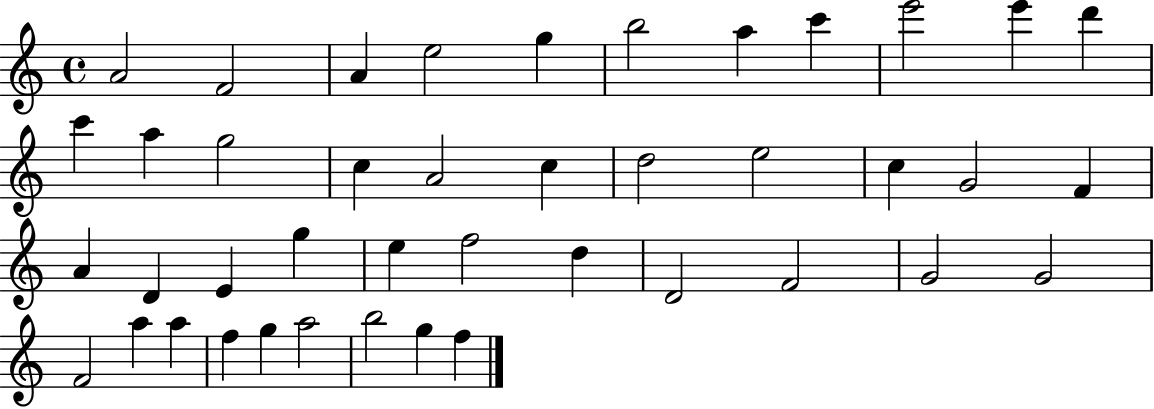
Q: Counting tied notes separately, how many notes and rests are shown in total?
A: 42